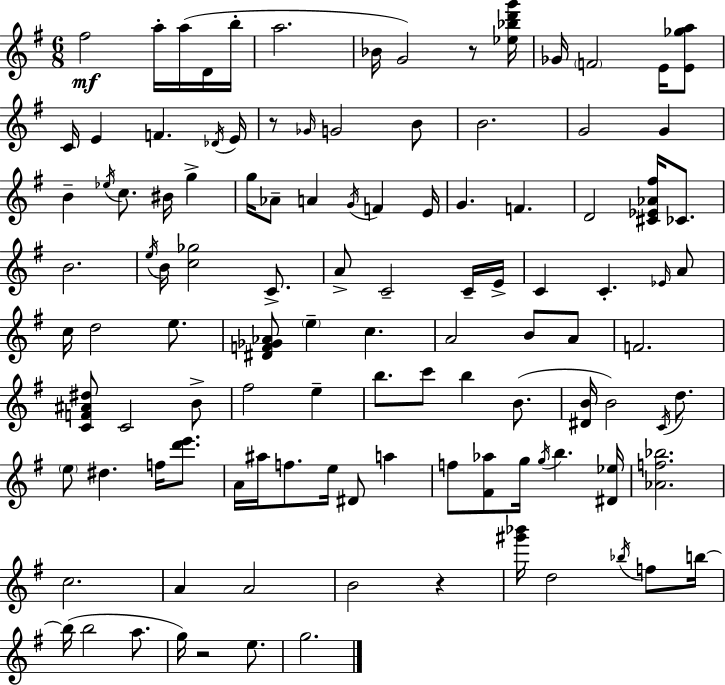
F#5/h A5/s A5/s D4/s B5/s A5/h. Bb4/s G4/h R/e [Eb5,Bb5,D6,G6]/s Gb4/s F4/h E4/s [E4,Gb5,A5]/e C4/s E4/q F4/q. {Db4/s} E4/s R/e {Gb4/s} G4/h B4/e B4/h. G4/h G4/q B4/q {Eb5/s} C5/e. B#4/s G5/q G5/s Ab4/e A4/q {G4/s} F4/q E4/s G4/q. F4/q. D4/h [C#4,Eb4,Ab4,F#5]/s Cb4/e. B4/h. {E5/s} B4/s [C5,Gb5]/h C4/e. A4/e C4/h C4/s E4/s C4/q C4/q. {Eb4/s} A4/e C5/s D5/h E5/e. [D#4,F4,Gb4,Ab4]/e E5/q C5/q. A4/h B4/e A4/e F4/h. [C4,F4,A#4,D#5]/e C4/h B4/e F#5/h E5/q B5/e. C6/e B5/q B4/e. [D#4,B4]/s B4/h {C4/s} D5/e. E5/e D#5/q. F5/s [D6,E6]/e. A4/s A#5/s F5/e. E5/s D#4/e A5/q F5/e [F#4,Ab5]/e G5/s {G5/s} B5/q. [D#4,Eb5]/s [Ab4,F5,Bb5]/h. C5/h. A4/q A4/h B4/h R/q [G#6,Bb6]/s D5/h {Bb5/s} F5/e B5/s B5/s B5/h A5/e. G5/s R/h E5/e. G5/h.